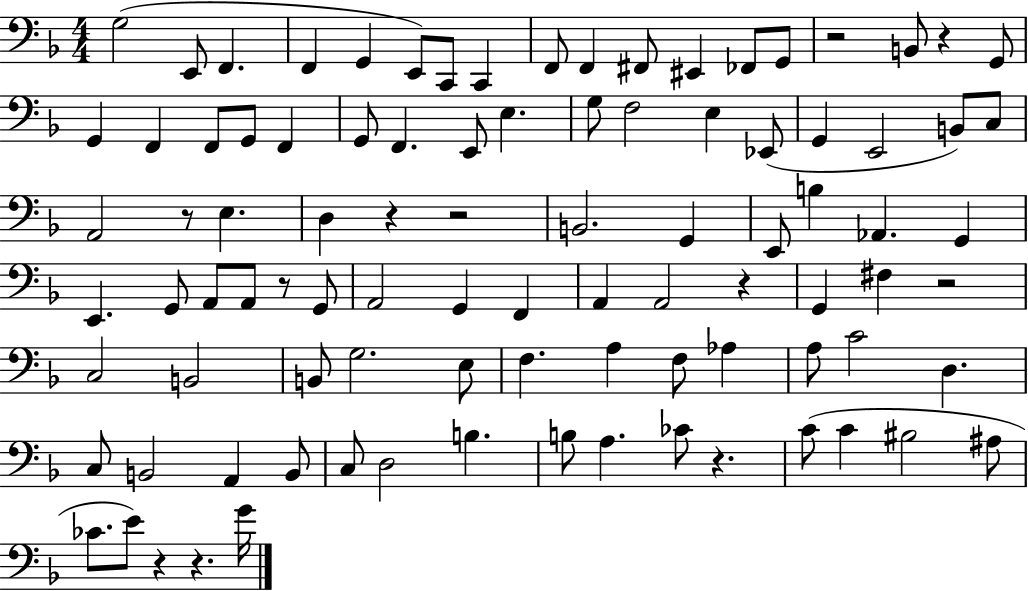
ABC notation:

X:1
T:
M:4/4
L:1/8
K:F clef=bass
(G,4 E,, F,,3 | F,,2 G,,2 E,,) C,, C,,2 | F,, F,,2 ^F,, ^E,,2 _F,, G,, | z4 =B,, z2 G,, |
G,,2 F,,2 F,, G,, F,,2 | G,, F,,3 E,, E,3 | G, F,4 E,2 (_E,, | G,,2 E,,4 =B,,) C, |
A,,4 z E,3 | D,2 z2 z4 | =B,,6 G,,2 | E,, =B,2 _A,,3 G,,2 |
E,,3 G,, A,, A,, z G,, | A,,4 G,,2 F,,2 | A,,2 A,,4 z2 | G,,2 ^F,2 z4 |
C,4 =B,,4 | =B,, G,6 E, | F,3 A,2 F, _A,2 | A, C4 D,3 |
C, =B,,4 A,,2 =B,, | C, D,4 =B,3 | =B, A,3 _C z3 | (C C2 ^B,4 ^A, |
_C3/2 E) z2 z3 G/2 |]